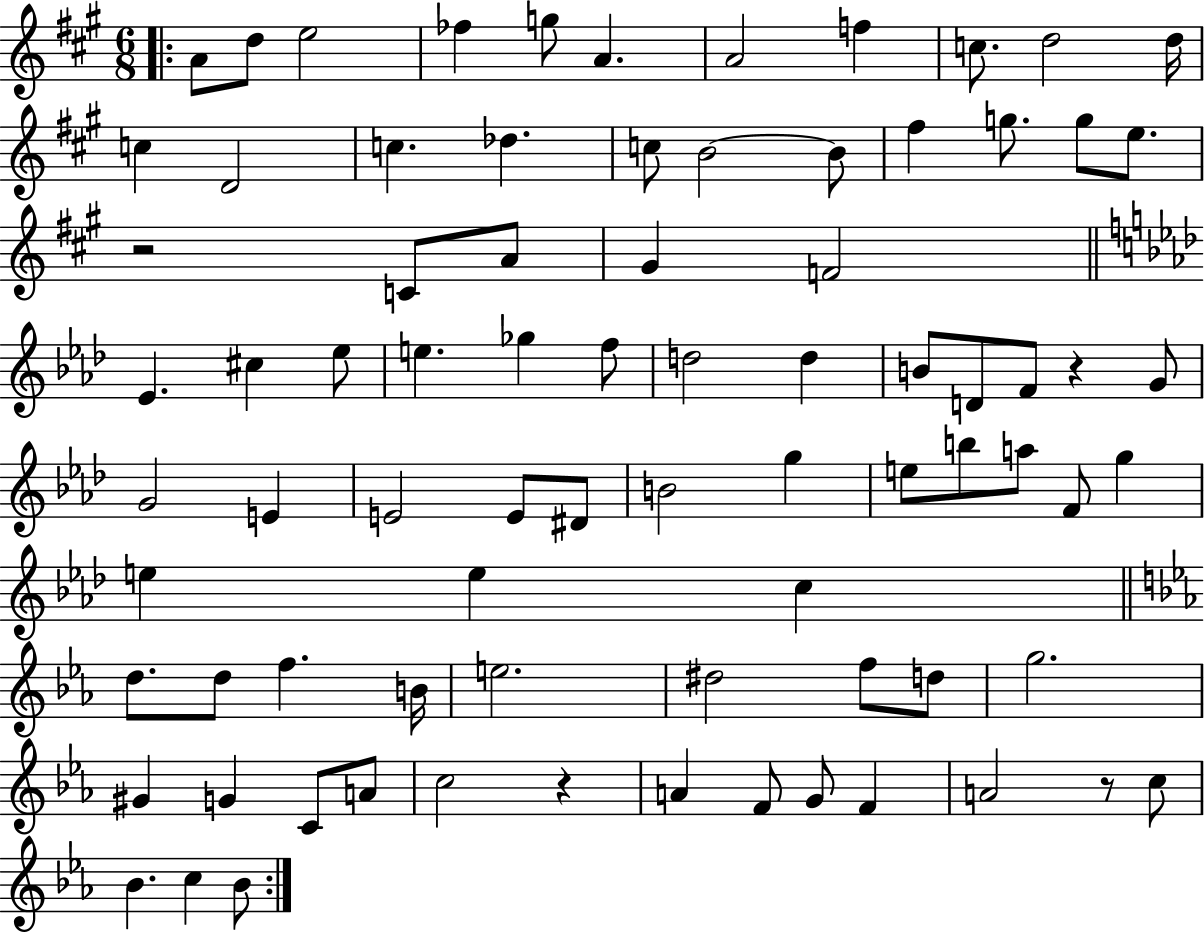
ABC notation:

X:1
T:
M:6/8
L:1/8
K:A
|: A d e4 | _f2 =g A3 | A4 =f2 | =c3/2 d4 d/2 |
=c2 D4 | =c3 _d3 | =c B4- B | f2 =g3/2 =g e3/2 |
z4 =C A | G2 =F4 ||
K:Fm
E3 ^c2 e | =e3 _g2 f | =d4 =d2 | =B =D F z2 G |
G4 =E2 | =E4 =E ^D | =B4 g2 | =e =b =a F g2 |
=e2 =e2 c2 ||
K:Cm
d3/2 d f3 =B/2 | =e6 | ^d4 f =d | g6 |
^G2 =G2 C =A | c4 z2 | =A2 F G F2 | =A4 z c |
B3 c2 B :|